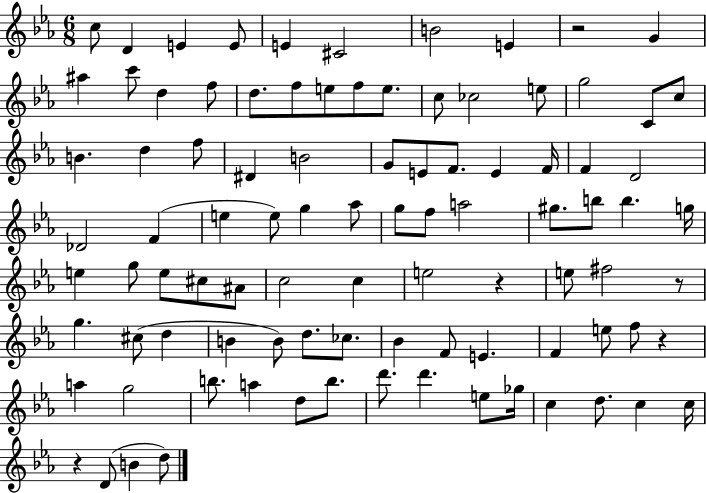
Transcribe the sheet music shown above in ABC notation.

X:1
T:
M:6/8
L:1/8
K:Eb
c D2 =E2 =E | =E2 ^C4 | =B4 =E2 | z4 G2 |
^a2 c' d2 f | d3/2 f =e f =e3/2 | c _c4 =e | g4 C c |
=B3 d2 f | ^D2 =B4 | G =E F3/2 =E2 F/2 | F2 D4 |
_D4 (F2 | =e2 =e) g2 a | g f =a4 | ^g3/2 =b =b3 =g/2 |
=e2 g =e ^c ^A | c4 c2 | =e4 z2 | =e ^f4 z |
g3 (^c d2 | =B2 =B) d3/2 _c3/2 | B2 F =E3 | F2 =e f z2 |
=a2 g4 | =b3/2 =a2 d =b3/2 | d'3/2 d'3 =e _g/2 | c2 d3/2 c2 c/2 |
z2 (D =B2 d) |]